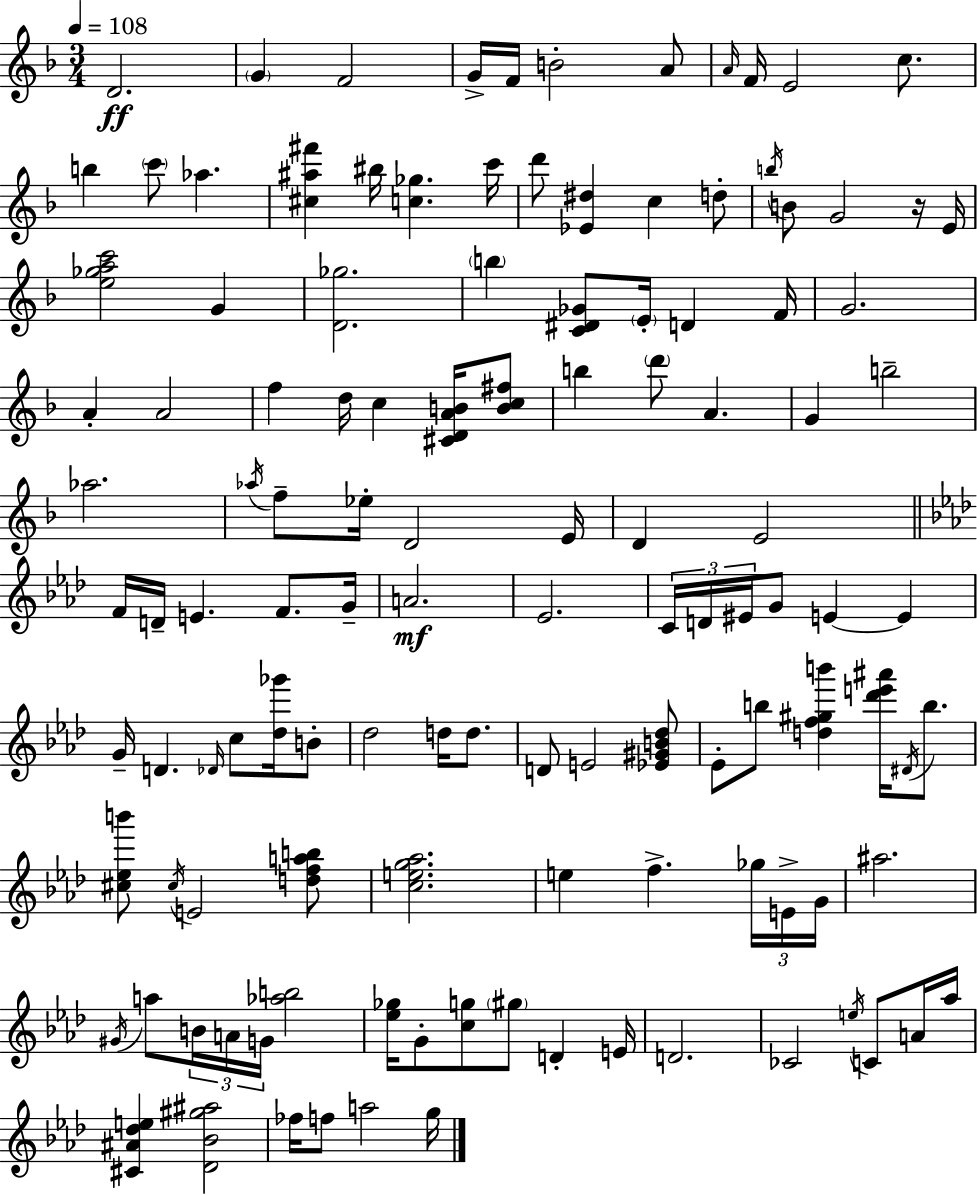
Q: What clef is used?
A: treble